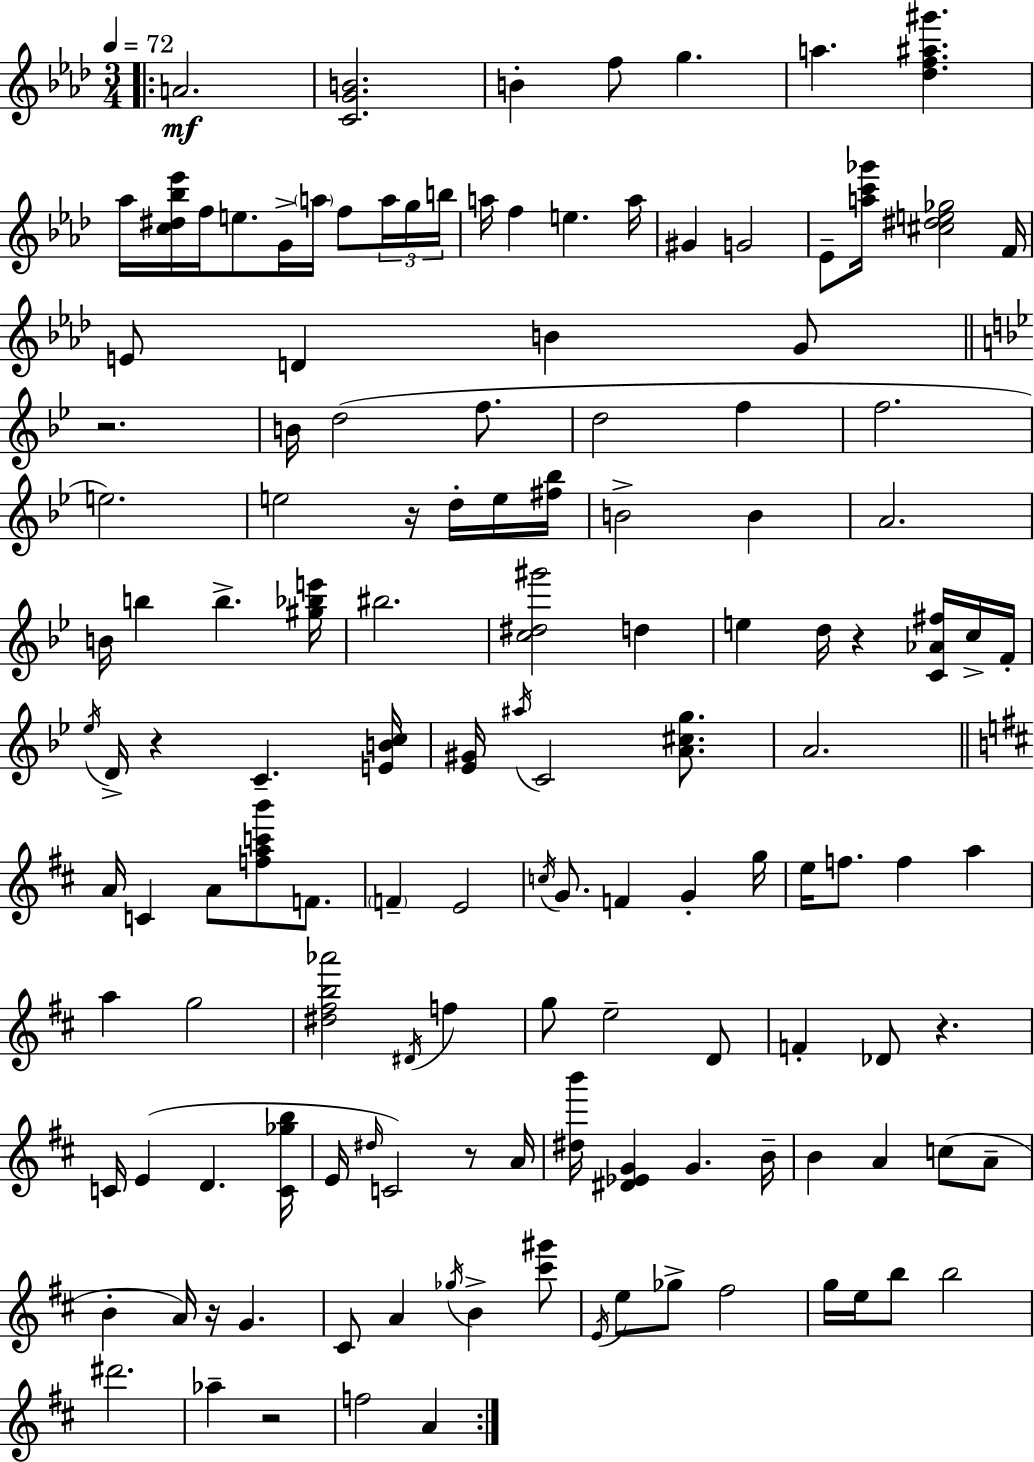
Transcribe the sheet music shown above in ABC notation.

X:1
T:
M:3/4
L:1/8
Q:1/4=72
K:Fm
|: !mf!=A6 | [CG=B]6 | .=B2 f g3 | =a3 [df^a^g']3 |
a/2 [c^dbe']/2 f/2 =e3/2 !accent!G/2 =a/2 f (3=a/2 g/2 =b/2 | =a/2 f2 =e3 =a/2 | ^G2 =G4 | !tenuto!E [=ac'_g']/2 [^c^d=e_g]4 F/2 |
=E =D2 =B2 G ||
K:Bb
z6 | =B/2 (d4 f3/2 | d4 f2 | f6 |
=e6) | =e4 z/2 .d/2 =e/2 [^fb]/2 | !accent!=B4 =B2 | A6 |
=B/2 =b2 !accent!=b3 [^g_b=e']/2 | ^b6 | [c^d^g']4 =d2 | =e2 d/2 z2 [C_A^f]/2 !accent!c/2 .=F/2 |
{/e/2} !accent!D/2 z2 !tenuto!C3 [=E=Bc]/2 | [E^G]/2 {/^a/2} C4 [=A^c=g]3/2 | A6 ||
K:Bm
A/2 =C2 A [=fa=c'b'] =F3/2 | !tenuto!=F2 E4 | {/=c/2} G3/2 =F2 .G2 g/2 | e/2 =f3/2 =f2 a2 |
a2 g4 | [^dfb_a']4 {/^D/2} =f2 | g !tenuto!e4 D | .=F2 _D z3 |
=C/2 (E2 D3 [=C_gb]/2 | E/2 {^d/2} =C4) z A/2 | [^db']/2 [^D_EG]2 G3 !tenuto!B/2 | B2 A2 (=c !tenuto!A |
.B2 A/2) z/2 G3 | C A2 {/_g/2} !accent!B2 [c'^g'] | {/E/2} e !accent!_g f4 | g/2 e/2 b b4 |
^d'6 | !tenuto!_a2 z4 | =f4 A2 :|